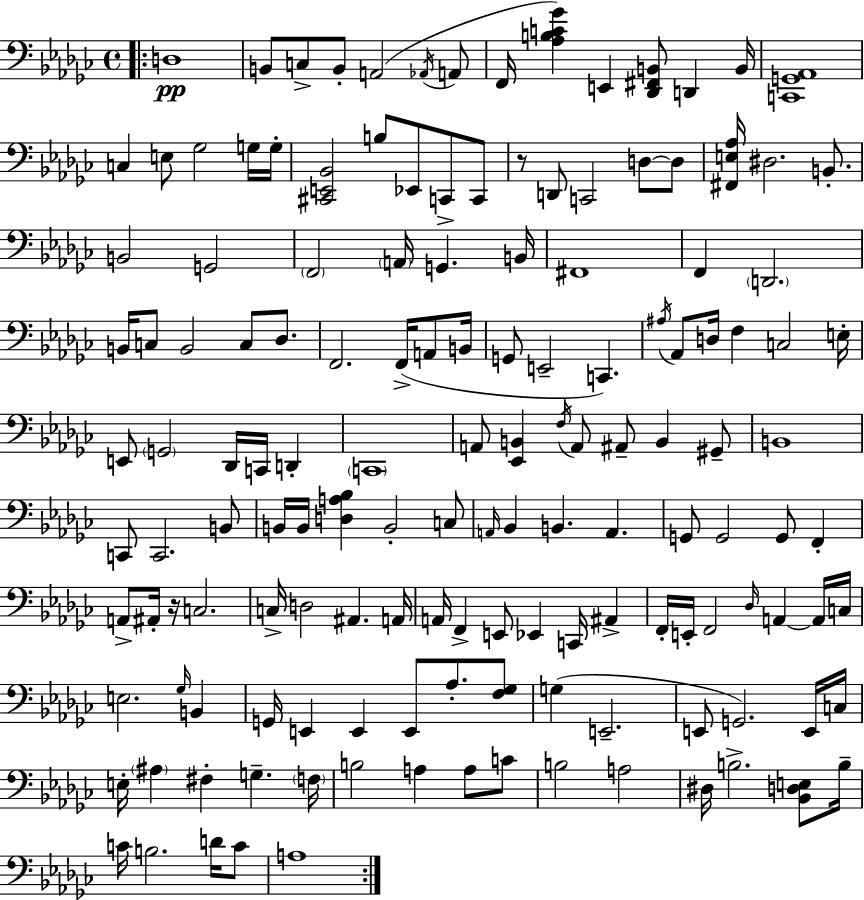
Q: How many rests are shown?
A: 2